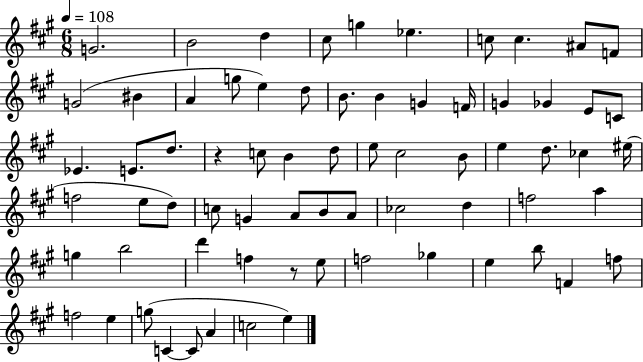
X:1
T:
M:6/8
L:1/8
Q:1/4=108
K:A
=G6 | B4 d2 | c =g2 _e3 | =c =c3 ^A =F |
(=G4 ^B2 | A2 =g e2) d | B3/2 B2 =G2 =F/2 | =G2 _G2 E =C |
_E3 =E3/2 d3/2 | z2 =c B2 d | e c4 B | e2 d3/2 _c2 (^e/2 |
=f4 e d) | =c =G2 A B A | _c4 d2 | =f4 a2 |
=g2 b4 | d'2 =f2 z e | =f4 _g2 | e2 b =F2 =f |
=f4 e2 | (=g =C2- =C A2 | =c4 e2) |]